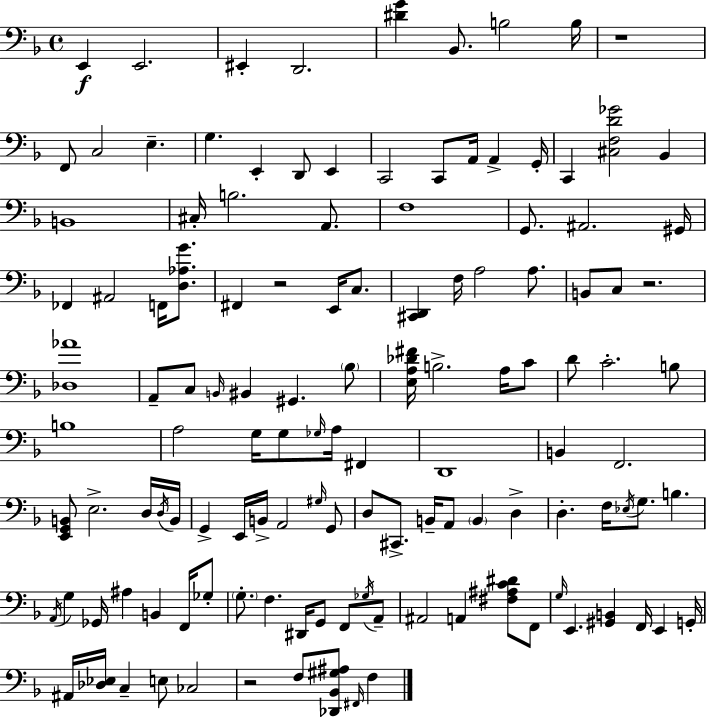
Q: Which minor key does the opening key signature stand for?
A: D minor